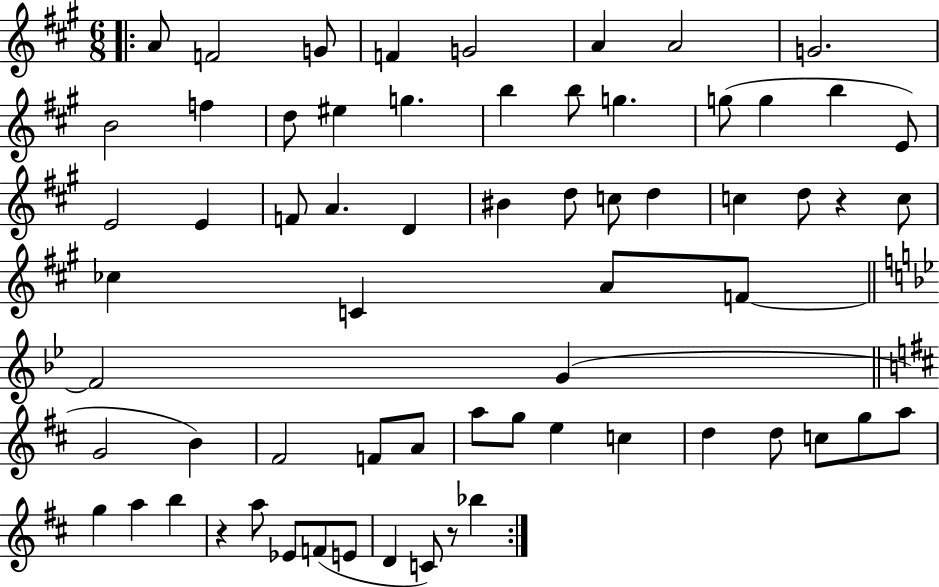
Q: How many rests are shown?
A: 3